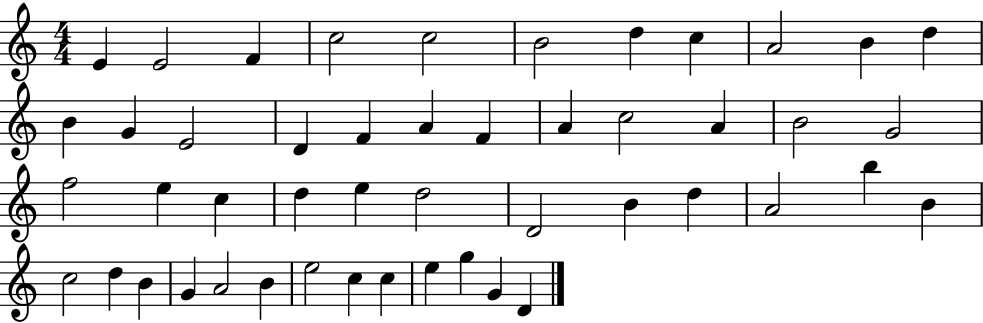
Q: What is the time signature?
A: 4/4